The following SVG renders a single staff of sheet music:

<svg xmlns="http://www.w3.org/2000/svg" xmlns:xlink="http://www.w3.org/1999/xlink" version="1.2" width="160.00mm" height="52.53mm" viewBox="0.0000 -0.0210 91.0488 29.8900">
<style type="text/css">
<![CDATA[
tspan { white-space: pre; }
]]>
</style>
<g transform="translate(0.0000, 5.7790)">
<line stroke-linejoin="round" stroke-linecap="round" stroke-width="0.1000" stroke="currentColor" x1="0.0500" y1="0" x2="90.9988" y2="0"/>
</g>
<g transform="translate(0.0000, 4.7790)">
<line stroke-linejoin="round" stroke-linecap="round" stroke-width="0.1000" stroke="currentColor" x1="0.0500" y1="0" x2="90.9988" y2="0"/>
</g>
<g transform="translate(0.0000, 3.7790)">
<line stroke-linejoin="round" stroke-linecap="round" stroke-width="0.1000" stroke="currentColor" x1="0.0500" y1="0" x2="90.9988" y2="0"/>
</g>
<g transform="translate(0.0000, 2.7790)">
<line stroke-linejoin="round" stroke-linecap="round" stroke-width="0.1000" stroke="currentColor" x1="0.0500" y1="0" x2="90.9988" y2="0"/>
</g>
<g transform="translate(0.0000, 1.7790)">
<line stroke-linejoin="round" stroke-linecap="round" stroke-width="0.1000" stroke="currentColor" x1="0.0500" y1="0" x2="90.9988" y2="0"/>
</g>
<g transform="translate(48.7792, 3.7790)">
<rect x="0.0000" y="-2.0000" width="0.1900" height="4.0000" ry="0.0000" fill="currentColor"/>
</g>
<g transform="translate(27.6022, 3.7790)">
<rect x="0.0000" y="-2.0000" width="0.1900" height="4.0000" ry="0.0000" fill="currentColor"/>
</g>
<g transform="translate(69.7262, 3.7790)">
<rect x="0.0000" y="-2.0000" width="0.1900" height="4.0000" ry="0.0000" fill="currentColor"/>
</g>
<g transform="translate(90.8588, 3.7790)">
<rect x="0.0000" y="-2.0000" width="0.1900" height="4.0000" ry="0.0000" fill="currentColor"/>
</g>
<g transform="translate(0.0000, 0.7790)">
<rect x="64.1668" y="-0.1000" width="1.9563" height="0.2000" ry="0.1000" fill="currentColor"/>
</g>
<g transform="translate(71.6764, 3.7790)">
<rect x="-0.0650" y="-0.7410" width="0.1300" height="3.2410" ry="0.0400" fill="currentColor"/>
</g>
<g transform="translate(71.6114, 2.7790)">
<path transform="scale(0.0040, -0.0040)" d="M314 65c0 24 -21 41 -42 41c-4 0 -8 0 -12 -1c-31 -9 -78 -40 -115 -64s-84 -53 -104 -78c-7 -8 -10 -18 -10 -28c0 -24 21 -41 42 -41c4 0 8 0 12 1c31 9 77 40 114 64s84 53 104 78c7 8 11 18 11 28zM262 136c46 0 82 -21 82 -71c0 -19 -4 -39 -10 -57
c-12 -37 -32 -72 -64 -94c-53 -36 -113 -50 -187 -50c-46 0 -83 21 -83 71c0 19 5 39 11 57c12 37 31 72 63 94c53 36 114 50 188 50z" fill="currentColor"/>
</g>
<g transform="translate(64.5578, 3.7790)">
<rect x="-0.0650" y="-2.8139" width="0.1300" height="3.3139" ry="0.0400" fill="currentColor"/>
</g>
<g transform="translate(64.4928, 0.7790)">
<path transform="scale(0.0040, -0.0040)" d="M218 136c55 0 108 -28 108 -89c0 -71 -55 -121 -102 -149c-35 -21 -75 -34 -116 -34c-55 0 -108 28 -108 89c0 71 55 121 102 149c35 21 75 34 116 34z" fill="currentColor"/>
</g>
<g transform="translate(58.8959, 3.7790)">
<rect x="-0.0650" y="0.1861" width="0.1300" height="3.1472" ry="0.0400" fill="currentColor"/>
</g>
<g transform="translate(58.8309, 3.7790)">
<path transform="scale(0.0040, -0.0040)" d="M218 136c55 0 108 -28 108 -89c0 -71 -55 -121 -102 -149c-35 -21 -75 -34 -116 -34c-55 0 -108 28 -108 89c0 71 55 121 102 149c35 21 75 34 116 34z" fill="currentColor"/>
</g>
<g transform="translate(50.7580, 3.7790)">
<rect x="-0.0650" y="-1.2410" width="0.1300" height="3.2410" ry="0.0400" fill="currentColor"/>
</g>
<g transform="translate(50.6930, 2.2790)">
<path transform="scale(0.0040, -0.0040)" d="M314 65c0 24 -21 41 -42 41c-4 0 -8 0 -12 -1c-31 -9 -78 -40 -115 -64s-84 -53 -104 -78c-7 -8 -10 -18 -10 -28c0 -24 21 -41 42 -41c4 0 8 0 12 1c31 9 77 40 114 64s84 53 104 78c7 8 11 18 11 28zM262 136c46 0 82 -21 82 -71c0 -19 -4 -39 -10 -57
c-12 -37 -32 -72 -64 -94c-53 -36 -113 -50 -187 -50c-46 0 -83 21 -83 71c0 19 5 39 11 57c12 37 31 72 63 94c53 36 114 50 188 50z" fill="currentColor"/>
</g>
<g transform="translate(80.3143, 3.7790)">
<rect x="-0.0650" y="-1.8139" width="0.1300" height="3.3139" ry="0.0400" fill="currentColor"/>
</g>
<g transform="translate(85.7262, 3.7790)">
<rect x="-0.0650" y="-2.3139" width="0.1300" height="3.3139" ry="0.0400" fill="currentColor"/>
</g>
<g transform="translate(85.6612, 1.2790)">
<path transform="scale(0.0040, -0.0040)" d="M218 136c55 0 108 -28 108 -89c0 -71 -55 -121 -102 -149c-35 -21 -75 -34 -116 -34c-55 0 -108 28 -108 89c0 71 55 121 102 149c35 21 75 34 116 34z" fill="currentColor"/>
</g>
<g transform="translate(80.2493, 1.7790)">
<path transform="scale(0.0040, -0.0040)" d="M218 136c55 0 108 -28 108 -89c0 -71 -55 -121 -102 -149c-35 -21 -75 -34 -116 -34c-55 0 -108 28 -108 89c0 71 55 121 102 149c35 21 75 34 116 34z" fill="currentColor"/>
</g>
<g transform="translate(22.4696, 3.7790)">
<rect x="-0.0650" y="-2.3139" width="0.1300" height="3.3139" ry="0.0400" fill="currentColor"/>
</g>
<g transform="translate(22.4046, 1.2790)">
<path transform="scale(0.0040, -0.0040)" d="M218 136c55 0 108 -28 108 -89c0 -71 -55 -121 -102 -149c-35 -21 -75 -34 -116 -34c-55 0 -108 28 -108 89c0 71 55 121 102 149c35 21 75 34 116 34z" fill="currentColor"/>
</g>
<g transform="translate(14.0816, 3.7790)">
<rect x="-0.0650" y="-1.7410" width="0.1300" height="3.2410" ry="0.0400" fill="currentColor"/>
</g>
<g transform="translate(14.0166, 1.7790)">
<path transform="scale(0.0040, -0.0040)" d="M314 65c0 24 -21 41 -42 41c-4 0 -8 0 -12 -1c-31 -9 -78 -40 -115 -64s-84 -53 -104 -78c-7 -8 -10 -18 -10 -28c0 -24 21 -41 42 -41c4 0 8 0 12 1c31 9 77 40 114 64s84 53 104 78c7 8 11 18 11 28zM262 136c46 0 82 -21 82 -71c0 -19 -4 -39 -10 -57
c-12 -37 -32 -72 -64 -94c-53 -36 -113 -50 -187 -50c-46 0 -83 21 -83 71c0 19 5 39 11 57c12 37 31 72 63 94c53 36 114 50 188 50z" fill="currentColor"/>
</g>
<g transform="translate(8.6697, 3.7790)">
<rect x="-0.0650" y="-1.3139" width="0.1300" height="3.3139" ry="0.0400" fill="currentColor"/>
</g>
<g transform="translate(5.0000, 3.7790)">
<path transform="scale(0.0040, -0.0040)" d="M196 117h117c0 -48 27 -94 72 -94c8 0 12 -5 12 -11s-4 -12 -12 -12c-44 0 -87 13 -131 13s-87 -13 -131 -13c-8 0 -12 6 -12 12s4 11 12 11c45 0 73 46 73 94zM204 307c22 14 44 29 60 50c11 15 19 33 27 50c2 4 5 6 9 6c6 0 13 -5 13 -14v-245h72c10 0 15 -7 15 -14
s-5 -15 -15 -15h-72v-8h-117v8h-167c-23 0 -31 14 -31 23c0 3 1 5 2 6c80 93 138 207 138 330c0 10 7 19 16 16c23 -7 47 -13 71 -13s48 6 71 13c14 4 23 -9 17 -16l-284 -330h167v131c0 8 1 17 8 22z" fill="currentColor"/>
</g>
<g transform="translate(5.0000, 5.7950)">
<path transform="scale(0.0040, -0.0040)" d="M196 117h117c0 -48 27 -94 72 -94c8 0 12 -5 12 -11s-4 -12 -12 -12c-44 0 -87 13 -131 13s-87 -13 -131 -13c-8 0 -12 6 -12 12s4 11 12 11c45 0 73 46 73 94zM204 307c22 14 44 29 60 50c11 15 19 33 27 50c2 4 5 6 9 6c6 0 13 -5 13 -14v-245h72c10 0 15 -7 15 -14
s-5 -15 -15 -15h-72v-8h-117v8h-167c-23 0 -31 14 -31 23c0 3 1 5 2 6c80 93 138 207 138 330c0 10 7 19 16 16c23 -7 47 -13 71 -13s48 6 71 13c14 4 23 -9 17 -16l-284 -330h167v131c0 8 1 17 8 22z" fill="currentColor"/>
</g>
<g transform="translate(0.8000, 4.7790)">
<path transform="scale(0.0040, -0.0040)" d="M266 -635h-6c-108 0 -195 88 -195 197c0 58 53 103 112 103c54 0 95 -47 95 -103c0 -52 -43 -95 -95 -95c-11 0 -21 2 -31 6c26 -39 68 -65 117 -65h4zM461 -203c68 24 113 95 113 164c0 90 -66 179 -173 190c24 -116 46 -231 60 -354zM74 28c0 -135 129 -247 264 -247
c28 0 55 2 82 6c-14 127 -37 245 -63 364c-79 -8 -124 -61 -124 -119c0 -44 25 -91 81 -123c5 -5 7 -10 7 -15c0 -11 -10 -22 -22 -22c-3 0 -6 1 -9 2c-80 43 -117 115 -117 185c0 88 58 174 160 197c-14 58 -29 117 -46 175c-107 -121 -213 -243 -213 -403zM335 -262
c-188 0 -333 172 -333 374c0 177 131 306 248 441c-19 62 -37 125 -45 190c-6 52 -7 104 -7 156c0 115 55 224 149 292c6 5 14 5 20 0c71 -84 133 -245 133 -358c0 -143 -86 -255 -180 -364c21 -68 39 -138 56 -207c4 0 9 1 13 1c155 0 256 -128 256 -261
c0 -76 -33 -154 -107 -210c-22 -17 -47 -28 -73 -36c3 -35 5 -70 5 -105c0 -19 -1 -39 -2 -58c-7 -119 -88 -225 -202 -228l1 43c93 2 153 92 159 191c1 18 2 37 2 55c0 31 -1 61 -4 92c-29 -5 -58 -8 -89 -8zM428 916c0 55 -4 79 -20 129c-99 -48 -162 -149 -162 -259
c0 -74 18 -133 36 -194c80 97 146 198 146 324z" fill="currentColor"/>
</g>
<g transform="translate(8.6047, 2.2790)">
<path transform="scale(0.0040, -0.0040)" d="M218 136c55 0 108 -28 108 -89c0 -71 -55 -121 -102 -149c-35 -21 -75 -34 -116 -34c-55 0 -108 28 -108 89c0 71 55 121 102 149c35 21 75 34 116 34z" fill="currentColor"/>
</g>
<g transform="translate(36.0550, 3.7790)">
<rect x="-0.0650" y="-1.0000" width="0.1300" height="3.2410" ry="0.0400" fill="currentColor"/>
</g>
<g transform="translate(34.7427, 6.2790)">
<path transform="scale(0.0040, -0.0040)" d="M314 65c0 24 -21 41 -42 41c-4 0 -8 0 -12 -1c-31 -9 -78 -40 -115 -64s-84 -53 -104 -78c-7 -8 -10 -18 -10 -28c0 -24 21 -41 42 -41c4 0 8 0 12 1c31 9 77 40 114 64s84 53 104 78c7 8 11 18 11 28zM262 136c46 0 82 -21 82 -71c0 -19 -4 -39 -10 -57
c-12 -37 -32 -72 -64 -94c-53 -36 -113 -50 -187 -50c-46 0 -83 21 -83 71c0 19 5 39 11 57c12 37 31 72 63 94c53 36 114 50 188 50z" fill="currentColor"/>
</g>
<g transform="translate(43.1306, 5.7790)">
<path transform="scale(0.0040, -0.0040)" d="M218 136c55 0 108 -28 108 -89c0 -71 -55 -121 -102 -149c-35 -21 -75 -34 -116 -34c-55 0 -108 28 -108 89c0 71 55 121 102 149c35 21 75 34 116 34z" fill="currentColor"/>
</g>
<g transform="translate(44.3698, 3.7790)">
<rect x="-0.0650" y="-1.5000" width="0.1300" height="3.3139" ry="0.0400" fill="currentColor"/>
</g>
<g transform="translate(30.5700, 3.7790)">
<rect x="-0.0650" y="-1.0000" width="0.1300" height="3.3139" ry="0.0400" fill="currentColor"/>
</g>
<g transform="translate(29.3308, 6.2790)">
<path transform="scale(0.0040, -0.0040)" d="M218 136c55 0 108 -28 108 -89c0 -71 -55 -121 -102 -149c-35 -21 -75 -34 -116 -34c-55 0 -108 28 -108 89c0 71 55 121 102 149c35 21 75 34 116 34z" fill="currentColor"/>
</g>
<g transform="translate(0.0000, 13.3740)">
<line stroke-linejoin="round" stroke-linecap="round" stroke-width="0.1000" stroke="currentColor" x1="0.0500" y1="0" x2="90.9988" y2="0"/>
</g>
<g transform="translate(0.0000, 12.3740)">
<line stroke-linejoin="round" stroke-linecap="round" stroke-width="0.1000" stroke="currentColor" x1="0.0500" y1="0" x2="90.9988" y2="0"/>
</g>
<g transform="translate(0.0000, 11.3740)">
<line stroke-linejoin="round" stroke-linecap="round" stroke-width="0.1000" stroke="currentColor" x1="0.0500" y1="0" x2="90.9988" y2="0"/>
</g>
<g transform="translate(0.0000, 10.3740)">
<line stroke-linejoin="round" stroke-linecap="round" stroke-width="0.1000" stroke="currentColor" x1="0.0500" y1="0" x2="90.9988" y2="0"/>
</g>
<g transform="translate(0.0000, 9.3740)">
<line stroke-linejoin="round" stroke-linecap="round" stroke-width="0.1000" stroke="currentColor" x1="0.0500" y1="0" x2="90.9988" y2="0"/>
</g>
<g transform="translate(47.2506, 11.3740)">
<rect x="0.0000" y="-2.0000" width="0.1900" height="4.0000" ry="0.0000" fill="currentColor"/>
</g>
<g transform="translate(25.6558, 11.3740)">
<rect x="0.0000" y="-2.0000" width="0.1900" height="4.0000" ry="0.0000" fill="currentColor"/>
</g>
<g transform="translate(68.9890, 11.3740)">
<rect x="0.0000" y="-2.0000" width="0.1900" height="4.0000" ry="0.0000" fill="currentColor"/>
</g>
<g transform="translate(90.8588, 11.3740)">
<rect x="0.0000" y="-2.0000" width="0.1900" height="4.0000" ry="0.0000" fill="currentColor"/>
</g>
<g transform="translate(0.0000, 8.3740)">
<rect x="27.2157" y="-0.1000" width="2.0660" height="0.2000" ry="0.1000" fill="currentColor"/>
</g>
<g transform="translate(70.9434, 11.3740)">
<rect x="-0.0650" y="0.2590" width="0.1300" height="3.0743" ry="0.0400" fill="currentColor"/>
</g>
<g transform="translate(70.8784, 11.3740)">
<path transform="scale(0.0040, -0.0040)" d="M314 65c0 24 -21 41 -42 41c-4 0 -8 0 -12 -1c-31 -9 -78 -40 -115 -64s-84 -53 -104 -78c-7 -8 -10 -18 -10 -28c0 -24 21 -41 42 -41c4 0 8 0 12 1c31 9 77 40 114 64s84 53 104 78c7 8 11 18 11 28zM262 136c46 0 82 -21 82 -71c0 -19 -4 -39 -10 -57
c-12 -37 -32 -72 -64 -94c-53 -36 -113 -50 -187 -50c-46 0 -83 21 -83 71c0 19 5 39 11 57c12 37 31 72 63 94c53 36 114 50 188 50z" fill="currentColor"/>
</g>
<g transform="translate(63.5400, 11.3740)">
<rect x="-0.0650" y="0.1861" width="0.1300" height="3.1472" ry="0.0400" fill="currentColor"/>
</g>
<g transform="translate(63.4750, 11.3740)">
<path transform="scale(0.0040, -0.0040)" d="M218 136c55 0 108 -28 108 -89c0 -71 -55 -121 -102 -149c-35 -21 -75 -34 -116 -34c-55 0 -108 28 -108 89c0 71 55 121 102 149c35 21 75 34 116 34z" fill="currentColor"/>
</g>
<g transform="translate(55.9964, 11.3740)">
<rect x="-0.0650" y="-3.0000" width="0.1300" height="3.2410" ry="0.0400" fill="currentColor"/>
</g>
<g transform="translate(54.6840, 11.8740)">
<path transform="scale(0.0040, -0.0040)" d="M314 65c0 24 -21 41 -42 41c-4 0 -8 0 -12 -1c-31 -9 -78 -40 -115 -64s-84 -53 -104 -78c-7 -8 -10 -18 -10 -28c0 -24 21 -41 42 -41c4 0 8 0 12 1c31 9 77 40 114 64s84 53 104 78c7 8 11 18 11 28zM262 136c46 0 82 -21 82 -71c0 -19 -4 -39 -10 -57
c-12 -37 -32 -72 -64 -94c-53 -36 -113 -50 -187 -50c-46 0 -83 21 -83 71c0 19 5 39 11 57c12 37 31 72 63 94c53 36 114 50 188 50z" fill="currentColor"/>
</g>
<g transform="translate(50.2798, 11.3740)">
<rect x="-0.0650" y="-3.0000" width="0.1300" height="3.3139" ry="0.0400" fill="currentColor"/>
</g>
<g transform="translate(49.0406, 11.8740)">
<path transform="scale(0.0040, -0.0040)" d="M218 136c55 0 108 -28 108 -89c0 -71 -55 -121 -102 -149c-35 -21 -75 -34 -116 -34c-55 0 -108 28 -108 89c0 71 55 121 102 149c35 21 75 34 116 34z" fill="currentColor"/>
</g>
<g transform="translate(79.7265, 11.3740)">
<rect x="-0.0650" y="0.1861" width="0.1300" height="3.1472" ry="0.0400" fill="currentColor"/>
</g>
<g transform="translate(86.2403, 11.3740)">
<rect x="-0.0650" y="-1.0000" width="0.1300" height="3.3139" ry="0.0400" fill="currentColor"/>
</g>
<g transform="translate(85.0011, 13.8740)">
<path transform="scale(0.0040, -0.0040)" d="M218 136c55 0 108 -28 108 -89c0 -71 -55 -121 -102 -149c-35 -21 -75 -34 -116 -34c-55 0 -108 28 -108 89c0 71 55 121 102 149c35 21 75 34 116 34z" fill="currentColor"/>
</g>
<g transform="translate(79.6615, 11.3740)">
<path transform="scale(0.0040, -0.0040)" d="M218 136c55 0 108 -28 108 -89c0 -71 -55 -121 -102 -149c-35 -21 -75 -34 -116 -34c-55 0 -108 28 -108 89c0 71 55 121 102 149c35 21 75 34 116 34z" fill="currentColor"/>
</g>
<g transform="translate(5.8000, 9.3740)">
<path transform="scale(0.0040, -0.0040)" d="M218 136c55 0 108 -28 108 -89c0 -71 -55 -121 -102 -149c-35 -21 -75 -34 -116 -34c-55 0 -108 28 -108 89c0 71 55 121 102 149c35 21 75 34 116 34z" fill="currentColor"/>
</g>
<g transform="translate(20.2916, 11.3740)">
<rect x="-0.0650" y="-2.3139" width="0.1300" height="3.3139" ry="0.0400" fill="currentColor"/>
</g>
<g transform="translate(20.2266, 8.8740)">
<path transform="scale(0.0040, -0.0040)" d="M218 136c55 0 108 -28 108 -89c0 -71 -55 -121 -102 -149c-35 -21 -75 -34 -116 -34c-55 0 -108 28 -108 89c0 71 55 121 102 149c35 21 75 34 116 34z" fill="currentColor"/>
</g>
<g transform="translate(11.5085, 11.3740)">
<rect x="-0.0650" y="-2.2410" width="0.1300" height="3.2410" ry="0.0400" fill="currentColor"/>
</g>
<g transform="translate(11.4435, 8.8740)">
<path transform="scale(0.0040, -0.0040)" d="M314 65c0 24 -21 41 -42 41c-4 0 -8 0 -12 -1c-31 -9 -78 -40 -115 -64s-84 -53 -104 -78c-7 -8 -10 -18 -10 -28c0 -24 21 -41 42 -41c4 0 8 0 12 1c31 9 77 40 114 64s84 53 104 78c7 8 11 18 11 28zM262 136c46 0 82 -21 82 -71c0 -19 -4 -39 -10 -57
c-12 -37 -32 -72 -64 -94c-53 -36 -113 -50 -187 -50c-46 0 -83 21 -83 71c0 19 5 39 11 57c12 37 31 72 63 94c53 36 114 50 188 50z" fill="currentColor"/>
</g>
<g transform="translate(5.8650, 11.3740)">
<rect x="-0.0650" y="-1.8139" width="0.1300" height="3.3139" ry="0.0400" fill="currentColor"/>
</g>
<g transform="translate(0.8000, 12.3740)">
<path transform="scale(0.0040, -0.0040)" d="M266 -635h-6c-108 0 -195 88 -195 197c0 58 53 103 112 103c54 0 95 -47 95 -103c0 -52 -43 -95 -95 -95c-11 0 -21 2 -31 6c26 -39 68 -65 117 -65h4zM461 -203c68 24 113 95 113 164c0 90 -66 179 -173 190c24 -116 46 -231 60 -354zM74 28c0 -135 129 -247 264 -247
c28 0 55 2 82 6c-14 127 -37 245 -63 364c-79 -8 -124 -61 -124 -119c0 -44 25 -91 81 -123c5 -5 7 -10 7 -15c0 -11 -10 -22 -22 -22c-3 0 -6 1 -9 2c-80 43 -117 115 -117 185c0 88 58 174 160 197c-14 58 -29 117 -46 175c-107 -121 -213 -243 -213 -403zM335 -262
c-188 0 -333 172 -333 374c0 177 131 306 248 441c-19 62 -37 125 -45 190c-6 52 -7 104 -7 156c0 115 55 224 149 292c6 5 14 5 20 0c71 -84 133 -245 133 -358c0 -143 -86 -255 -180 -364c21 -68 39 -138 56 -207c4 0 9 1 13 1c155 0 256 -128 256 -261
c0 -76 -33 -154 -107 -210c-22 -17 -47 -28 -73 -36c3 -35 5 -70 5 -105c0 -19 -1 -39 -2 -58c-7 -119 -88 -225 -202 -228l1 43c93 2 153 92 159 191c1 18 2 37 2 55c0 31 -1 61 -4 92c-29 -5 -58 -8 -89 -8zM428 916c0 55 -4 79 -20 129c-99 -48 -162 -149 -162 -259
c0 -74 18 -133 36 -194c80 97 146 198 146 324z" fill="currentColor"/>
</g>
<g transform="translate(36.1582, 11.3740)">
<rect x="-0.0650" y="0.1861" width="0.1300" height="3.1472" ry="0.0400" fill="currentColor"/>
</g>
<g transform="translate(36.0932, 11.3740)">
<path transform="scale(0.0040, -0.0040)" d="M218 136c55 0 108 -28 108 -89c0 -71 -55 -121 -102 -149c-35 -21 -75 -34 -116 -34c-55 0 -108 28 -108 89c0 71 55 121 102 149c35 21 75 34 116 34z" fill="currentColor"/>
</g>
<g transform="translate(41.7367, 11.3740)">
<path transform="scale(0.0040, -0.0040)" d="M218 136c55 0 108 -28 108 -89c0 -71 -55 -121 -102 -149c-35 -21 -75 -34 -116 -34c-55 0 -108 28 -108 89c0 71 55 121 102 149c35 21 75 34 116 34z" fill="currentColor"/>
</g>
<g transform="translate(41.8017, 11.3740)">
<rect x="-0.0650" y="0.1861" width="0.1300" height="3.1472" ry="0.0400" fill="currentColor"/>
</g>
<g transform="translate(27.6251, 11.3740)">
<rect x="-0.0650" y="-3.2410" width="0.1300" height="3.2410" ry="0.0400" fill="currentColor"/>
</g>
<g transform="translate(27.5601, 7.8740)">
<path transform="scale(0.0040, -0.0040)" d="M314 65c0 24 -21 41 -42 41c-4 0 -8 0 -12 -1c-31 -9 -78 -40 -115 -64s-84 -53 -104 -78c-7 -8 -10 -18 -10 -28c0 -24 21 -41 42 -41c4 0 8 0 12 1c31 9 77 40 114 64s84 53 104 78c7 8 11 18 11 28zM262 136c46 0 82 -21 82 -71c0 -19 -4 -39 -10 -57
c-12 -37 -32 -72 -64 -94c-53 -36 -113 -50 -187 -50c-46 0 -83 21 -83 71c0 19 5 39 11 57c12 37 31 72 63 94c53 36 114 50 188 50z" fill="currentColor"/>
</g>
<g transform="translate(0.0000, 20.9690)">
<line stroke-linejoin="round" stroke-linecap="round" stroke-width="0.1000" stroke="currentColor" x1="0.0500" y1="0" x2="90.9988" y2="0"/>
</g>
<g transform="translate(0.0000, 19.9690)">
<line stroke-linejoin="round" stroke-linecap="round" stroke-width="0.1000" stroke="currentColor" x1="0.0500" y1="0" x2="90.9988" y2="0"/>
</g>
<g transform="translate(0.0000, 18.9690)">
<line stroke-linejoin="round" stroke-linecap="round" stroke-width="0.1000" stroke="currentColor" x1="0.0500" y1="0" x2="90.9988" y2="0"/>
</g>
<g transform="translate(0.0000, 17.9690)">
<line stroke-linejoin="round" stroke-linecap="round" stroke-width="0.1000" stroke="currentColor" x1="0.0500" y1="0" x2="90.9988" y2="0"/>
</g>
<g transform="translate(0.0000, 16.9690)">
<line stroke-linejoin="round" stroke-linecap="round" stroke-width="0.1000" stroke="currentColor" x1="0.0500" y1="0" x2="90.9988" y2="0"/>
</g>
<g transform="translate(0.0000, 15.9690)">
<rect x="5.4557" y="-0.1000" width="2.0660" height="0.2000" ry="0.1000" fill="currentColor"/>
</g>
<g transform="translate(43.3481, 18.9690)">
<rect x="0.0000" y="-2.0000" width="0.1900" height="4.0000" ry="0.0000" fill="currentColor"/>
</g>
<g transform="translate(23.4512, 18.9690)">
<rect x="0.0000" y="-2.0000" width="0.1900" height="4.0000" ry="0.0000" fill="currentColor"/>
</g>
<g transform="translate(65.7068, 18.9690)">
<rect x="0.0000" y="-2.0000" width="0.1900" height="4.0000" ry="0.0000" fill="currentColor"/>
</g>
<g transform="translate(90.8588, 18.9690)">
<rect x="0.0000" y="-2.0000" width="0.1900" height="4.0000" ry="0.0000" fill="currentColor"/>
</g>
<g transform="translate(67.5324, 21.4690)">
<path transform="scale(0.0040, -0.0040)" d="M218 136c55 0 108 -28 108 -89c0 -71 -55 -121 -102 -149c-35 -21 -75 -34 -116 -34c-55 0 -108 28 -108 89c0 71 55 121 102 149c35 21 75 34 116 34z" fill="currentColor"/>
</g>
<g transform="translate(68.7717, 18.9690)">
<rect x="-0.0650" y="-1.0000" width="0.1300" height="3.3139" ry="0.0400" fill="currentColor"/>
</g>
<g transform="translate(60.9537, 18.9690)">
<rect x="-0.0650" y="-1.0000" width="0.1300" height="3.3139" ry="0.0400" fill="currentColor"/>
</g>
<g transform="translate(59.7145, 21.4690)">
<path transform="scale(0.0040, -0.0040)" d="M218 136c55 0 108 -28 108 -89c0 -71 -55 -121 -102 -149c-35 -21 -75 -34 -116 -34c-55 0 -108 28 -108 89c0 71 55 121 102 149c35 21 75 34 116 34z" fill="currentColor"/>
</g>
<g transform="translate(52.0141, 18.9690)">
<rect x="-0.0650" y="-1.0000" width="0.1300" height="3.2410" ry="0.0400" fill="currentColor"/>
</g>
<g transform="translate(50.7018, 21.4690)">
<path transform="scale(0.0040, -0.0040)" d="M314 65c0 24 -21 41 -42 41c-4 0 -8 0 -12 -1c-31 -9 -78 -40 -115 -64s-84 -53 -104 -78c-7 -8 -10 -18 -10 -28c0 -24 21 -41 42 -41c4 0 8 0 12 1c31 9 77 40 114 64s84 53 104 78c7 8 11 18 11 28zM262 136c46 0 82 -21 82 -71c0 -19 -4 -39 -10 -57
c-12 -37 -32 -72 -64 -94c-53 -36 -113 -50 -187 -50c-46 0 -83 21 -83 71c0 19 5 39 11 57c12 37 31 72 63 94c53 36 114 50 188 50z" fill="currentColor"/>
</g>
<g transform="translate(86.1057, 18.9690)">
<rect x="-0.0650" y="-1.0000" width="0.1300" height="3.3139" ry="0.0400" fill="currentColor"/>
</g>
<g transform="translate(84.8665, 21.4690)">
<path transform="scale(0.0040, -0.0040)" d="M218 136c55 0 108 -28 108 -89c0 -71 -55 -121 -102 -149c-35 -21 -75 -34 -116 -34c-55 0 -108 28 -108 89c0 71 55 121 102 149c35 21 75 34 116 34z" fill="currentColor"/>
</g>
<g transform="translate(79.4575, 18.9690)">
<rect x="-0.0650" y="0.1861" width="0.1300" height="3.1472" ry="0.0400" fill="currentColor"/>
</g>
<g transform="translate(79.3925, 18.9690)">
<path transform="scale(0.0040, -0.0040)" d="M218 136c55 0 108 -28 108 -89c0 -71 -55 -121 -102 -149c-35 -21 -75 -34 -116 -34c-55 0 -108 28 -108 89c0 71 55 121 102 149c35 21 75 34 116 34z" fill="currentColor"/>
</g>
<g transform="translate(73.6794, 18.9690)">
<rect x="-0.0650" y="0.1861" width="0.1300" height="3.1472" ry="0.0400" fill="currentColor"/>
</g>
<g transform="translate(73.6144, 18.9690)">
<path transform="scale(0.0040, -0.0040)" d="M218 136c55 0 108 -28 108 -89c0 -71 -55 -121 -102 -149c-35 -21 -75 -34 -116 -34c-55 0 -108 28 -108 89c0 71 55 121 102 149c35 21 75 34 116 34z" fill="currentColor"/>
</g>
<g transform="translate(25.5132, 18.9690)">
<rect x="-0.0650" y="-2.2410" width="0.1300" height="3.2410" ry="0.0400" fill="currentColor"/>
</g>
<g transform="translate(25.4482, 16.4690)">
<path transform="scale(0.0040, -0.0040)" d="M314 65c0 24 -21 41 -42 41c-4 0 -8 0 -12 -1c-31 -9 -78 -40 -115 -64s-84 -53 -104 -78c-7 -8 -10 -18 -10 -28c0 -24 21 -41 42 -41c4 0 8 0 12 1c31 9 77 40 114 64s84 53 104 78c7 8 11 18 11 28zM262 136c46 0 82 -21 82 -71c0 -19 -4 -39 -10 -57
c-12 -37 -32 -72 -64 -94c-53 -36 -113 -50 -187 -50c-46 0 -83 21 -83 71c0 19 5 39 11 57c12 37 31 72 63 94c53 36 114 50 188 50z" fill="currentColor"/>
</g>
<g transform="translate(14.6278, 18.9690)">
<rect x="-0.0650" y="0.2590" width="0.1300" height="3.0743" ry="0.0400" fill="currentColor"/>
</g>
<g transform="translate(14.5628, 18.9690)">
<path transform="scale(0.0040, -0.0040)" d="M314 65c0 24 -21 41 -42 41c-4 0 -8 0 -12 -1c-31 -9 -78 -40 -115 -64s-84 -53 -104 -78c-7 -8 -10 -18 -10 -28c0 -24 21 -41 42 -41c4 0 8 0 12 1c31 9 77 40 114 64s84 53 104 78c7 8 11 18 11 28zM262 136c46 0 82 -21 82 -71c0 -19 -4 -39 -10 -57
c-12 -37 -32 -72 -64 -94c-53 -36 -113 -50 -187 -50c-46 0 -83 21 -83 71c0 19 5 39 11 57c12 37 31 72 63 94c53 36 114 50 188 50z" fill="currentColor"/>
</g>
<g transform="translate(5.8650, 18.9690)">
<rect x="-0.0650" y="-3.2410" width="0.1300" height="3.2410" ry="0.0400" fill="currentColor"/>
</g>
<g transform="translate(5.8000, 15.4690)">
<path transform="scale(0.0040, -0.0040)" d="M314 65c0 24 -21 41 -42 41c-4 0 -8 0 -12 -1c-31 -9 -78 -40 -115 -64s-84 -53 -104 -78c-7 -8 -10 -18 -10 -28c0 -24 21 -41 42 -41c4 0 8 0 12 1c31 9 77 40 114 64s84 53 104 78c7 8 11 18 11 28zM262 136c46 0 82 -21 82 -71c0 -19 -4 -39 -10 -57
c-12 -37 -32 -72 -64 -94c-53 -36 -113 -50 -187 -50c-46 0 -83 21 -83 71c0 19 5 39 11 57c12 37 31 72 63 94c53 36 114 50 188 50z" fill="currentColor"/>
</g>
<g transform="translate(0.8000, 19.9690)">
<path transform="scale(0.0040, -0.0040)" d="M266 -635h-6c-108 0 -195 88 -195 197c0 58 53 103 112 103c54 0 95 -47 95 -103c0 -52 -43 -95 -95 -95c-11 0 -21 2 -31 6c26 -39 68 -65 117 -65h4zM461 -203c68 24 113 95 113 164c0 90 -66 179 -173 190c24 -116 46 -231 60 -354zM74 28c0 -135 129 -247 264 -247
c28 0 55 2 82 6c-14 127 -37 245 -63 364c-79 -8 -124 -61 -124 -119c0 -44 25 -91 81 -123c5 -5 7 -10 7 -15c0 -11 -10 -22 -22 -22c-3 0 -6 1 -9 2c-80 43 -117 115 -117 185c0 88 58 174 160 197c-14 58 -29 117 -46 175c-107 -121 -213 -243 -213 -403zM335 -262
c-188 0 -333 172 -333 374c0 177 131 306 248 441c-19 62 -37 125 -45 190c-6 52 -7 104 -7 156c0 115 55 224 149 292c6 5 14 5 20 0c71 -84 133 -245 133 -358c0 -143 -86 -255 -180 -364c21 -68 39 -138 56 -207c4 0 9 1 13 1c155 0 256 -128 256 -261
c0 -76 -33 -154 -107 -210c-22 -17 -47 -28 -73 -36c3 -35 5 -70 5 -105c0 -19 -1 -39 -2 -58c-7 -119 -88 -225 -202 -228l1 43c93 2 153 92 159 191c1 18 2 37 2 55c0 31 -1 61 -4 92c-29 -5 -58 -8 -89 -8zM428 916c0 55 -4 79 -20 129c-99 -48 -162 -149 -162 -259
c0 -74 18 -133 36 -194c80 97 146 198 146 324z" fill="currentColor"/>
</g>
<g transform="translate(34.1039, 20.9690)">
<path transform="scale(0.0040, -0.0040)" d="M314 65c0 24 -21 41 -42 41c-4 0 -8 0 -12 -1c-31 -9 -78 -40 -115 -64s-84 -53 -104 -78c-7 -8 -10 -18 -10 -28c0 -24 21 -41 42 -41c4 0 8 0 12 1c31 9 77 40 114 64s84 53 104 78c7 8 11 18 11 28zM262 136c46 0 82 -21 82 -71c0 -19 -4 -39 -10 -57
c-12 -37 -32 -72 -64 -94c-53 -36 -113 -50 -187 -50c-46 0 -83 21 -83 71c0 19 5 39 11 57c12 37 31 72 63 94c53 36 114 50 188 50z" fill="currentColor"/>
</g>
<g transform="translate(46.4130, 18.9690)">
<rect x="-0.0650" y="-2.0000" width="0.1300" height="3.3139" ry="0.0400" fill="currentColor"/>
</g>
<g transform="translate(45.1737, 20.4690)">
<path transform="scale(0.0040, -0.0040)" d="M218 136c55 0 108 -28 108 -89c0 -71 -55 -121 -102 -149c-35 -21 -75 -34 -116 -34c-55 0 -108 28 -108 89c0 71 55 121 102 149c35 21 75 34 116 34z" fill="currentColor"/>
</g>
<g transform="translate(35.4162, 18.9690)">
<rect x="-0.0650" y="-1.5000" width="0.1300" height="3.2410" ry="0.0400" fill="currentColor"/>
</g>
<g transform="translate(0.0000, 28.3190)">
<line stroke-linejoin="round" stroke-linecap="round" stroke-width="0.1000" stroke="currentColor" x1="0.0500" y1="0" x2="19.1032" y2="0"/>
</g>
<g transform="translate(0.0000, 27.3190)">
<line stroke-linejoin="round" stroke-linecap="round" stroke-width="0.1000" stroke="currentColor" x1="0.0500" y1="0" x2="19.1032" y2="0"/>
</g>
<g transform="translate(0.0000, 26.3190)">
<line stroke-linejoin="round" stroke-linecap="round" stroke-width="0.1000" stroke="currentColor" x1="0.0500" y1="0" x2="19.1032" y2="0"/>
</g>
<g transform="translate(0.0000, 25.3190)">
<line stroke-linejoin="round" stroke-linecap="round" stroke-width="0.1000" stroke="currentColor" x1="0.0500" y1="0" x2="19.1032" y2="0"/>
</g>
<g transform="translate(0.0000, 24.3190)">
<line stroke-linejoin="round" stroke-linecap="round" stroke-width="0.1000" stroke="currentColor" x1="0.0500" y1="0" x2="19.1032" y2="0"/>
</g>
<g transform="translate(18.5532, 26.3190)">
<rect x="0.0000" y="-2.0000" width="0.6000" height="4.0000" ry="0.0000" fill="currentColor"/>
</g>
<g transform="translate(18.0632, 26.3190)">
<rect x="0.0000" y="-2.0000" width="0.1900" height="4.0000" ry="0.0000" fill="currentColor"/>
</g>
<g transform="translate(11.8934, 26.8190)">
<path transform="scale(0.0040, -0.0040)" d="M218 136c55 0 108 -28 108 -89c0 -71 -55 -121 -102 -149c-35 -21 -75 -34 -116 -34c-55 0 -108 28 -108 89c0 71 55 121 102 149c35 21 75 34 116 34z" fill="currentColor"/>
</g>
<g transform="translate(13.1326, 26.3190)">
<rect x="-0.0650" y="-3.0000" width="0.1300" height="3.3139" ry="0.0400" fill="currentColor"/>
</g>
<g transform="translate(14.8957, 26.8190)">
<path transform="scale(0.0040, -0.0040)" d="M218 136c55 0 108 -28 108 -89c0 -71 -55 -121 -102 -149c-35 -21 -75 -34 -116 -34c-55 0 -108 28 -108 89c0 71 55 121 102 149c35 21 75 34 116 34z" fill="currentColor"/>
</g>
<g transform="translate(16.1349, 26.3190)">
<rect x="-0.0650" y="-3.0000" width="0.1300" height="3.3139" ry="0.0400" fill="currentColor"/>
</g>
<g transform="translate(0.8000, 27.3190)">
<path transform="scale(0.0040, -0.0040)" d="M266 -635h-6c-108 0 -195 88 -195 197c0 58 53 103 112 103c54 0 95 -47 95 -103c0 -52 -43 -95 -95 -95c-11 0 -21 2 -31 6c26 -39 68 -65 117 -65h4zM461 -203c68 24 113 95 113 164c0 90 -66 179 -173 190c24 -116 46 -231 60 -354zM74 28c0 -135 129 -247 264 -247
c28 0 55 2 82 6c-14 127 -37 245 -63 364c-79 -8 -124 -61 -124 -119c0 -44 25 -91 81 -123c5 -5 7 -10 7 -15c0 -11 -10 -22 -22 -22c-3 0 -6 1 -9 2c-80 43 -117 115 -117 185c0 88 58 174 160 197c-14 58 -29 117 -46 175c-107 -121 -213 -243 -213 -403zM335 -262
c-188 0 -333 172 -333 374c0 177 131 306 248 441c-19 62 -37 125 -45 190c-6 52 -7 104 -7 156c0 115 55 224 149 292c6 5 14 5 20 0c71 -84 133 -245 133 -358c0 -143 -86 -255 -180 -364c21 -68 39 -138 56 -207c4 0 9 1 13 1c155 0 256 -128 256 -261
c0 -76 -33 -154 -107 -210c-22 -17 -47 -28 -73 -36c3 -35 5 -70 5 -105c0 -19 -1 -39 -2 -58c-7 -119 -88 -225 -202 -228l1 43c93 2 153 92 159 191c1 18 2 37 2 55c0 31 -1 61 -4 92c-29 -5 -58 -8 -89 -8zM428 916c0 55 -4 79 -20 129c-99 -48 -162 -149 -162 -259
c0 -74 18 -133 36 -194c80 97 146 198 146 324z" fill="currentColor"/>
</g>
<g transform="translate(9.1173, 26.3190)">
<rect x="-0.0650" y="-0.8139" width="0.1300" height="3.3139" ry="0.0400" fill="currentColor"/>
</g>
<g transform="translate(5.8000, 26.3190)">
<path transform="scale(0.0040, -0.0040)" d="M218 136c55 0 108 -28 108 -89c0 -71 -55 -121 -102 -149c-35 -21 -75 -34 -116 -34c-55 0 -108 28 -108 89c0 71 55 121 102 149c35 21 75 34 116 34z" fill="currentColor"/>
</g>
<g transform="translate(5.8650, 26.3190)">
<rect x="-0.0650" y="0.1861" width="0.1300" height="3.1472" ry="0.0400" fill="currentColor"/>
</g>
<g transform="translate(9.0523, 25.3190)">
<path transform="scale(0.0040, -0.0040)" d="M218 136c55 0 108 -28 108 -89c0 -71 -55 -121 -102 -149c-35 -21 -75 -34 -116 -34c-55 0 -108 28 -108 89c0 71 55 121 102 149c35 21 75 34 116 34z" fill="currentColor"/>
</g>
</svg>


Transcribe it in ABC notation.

X:1
T:
M:4/4
L:1/8
K:C
e2 f4 g2 | D2 D4 E2 | e4 B2 a2 | d4 f2 g2 |
f2 g4 g2 | b4 B2 B2 | A2 A4 B2 | B4 B2 D2 |
b4 B4 | g4 E4 | F2 D4 D2 | D2 B2 B2 D2 |
B2 d2 A2 A2 |]